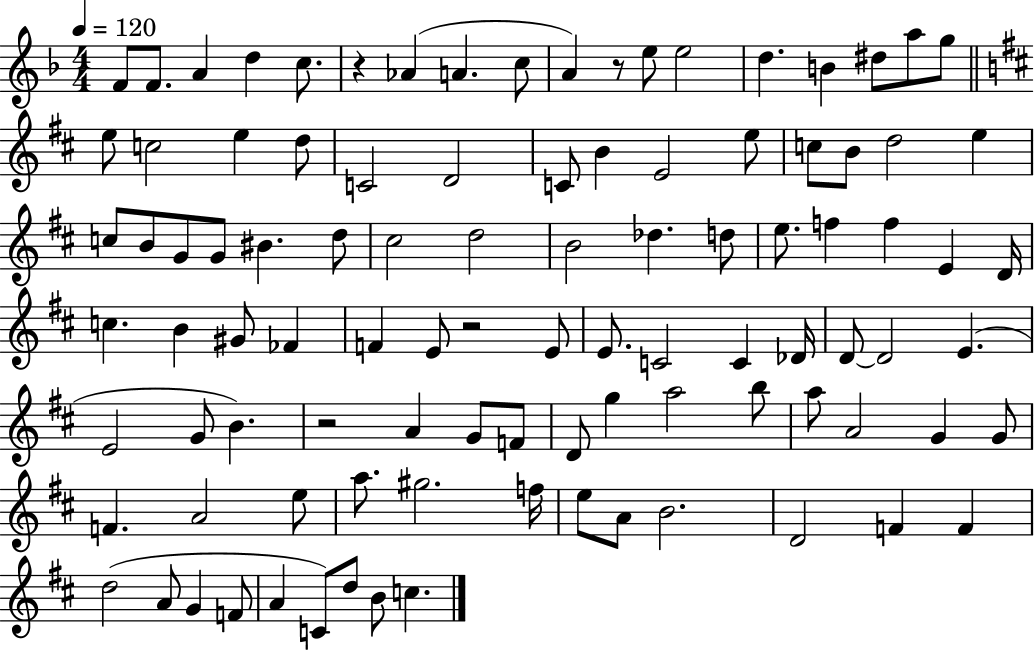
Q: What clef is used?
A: treble